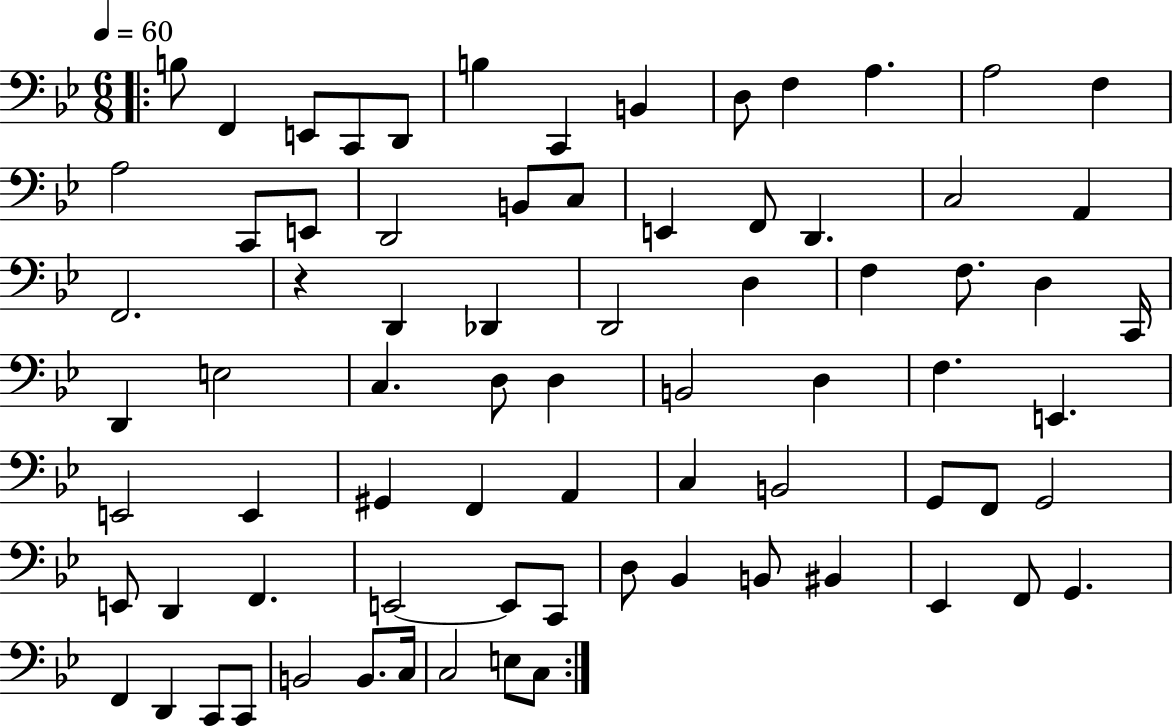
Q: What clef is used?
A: bass